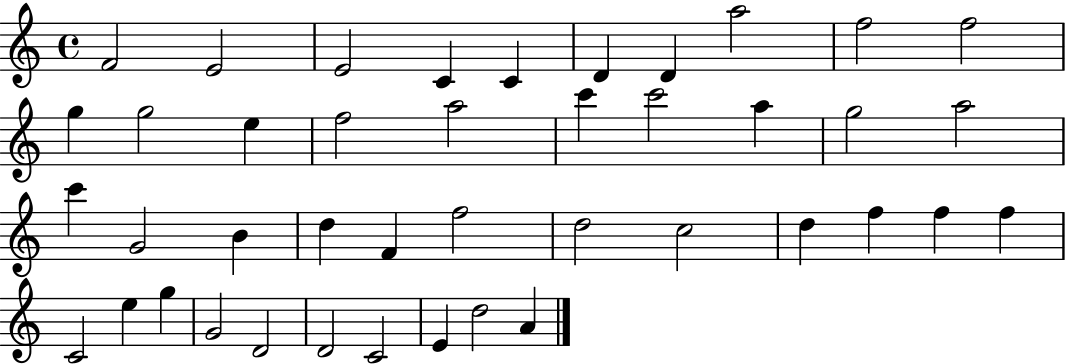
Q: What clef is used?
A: treble